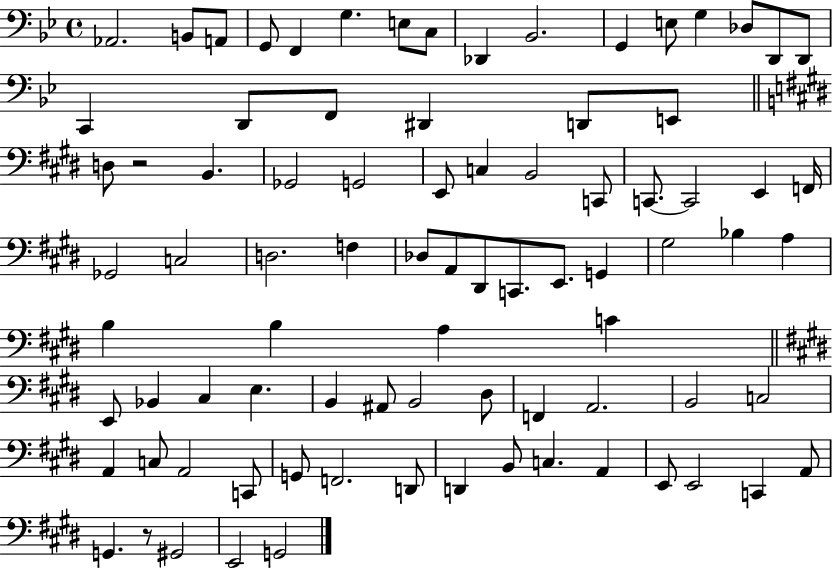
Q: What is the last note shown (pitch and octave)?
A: G2